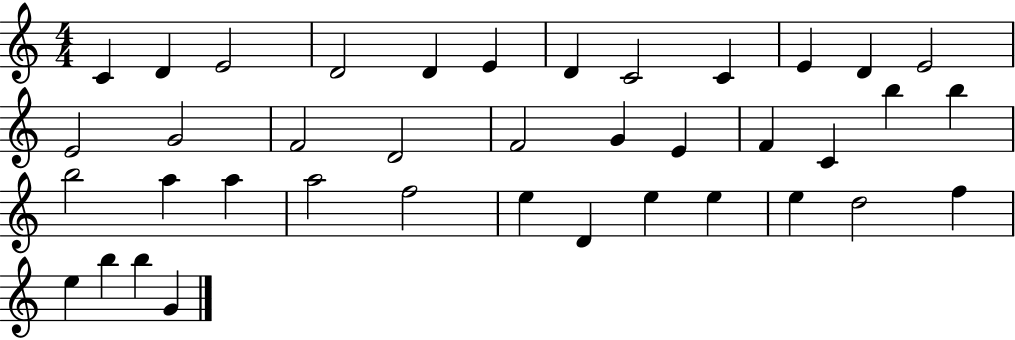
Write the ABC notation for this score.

X:1
T:
M:4/4
L:1/8
K:C
C2 D2 E4 | D4 D2 E2 | D2 C4 C2 | E2 D2 E4 |
E4 G4 | F4 D4 | F4 G2 E2 | F2 C2 b2 b2 |
b4 a2 a2 | a4 f4 | e2 D2 e2 e2 | e2 d4 f2 |
e2 b2 b2 G2 |]